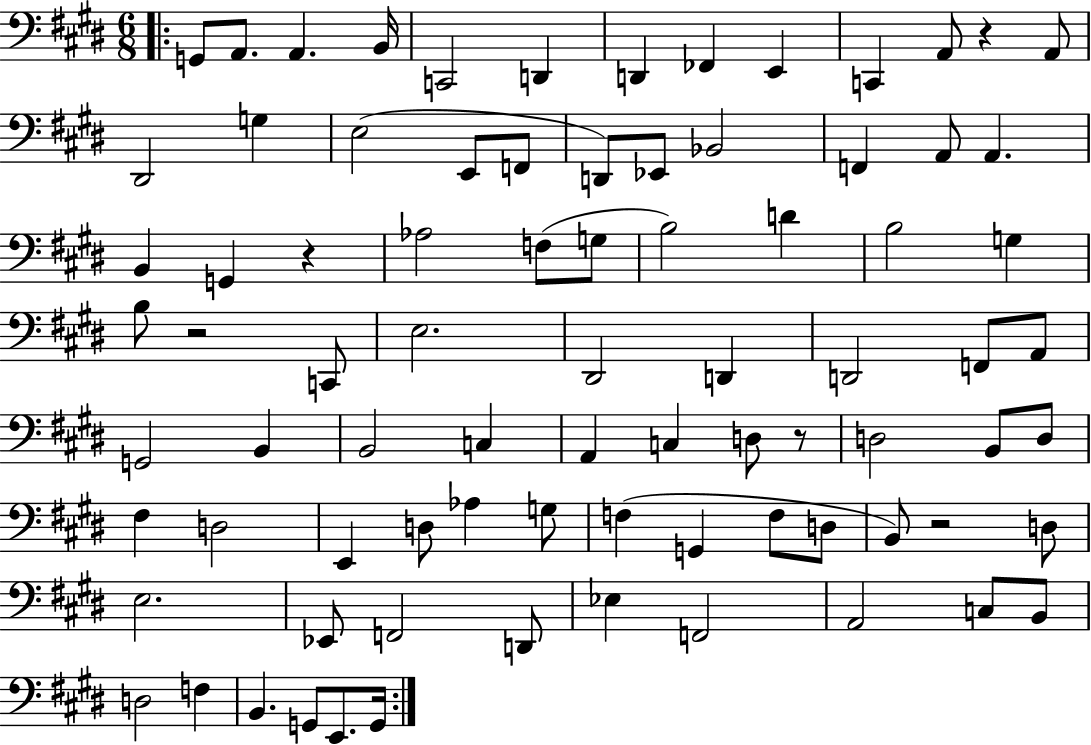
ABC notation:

X:1
T:
M:6/8
L:1/8
K:E clef=bass
|: =G,, A,,3/2 A,,3 B,,/2 | =C,,4 =D,,2 | =D,,2 _F,,2 E,,2 | =C,,2 A,, z2 A,, |
D,,4 =G,2 | (E,4 E,, =F,, | =D,,) _E,, _B,,4 | =F,,2 A,, A,,3 |
B,,2 =G,,2 z2 | _A,4 (=F, =G, | B,4) =D2 | B,4 =G,2 |
B, z4 =C,, | E,6 | D,,4 =D,,2 | =D,,4 =F,, A,, |
=G,,4 B,,2 | B,,4 =C,2 | A,,2 =C,2 =D, z | =D,4 B,, =D, |
F,2 =D,4 | E,,2 =D, _A,2 =G, | (=F,2 =G,,2 =F, =D, | B,,) z4 =D, |
E,6 | _E,, =F,,4 =D,, | _E,2 =F,,4 | A,,4 =C, B,, |
=D,4 =F,2 | B,,3 =G,, E,,3/2 =G,,/2 :|